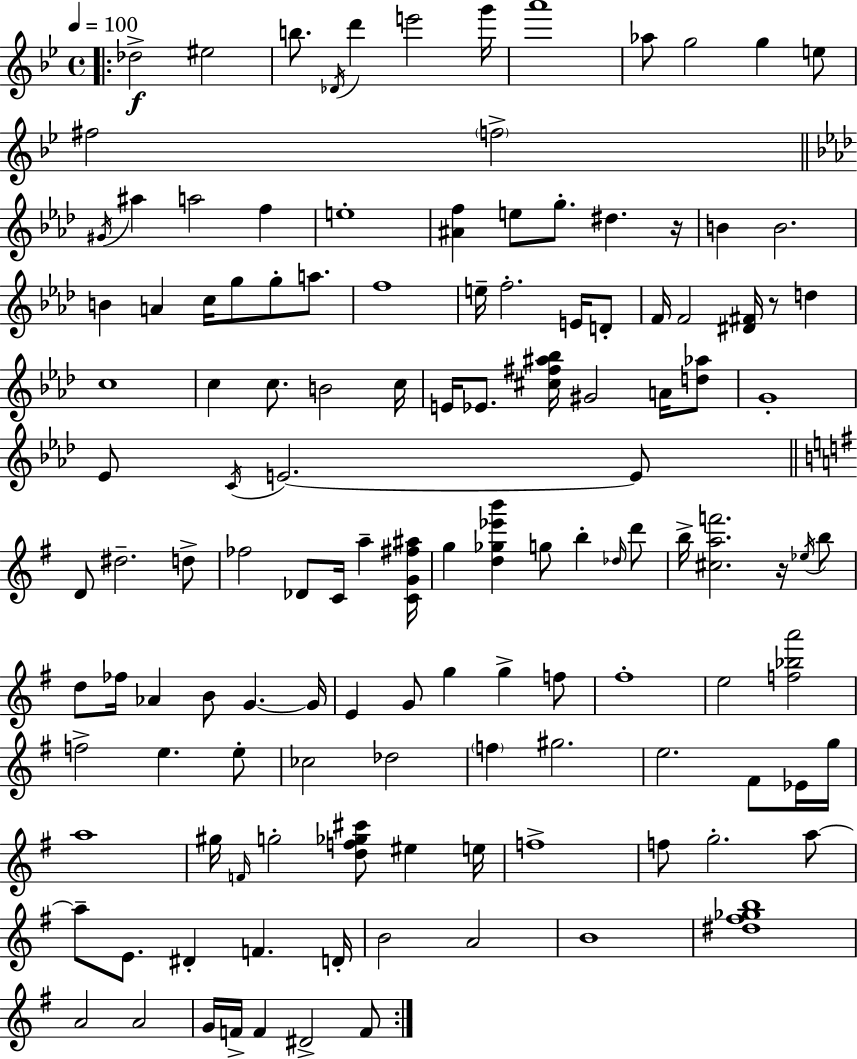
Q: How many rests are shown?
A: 3